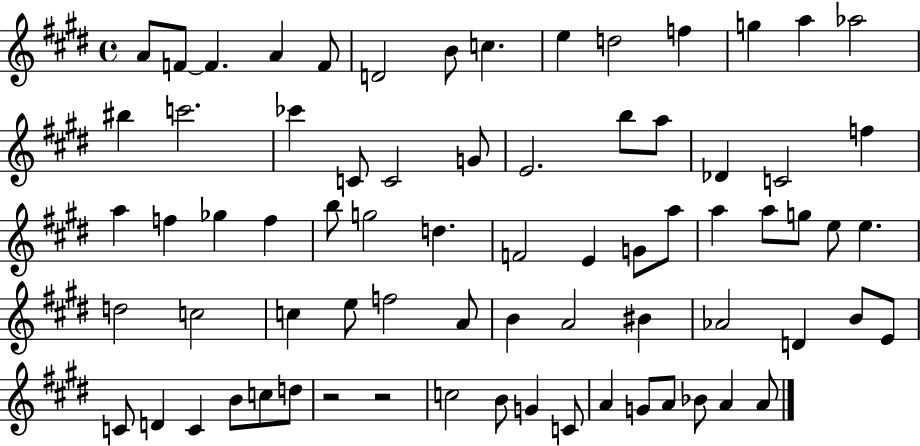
{
  \clef treble
  \time 4/4
  \defaultTimeSignature
  \key e \major
  a'8 f'8~ f'4. a'4 f'8 | d'2 b'8 c''4. | e''4 d''2 f''4 | g''4 a''4 aes''2 | \break bis''4 c'''2. | ces'''4 c'8 c'2 g'8 | e'2. b''8 a''8 | des'4 c'2 f''4 | \break a''4 f''4 ges''4 f''4 | b''8 g''2 d''4. | f'2 e'4 g'8 a''8 | a''4 a''8 g''8 e''8 e''4. | \break d''2 c''2 | c''4 e''8 f''2 a'8 | b'4 a'2 bis'4 | aes'2 d'4 b'8 e'8 | \break c'8 d'4 c'4 b'8 c''8 d''8 | r2 r2 | c''2 b'8 g'4 c'8 | a'4 g'8 a'8 bes'8 a'4 a'8 | \break \bar "|."
}